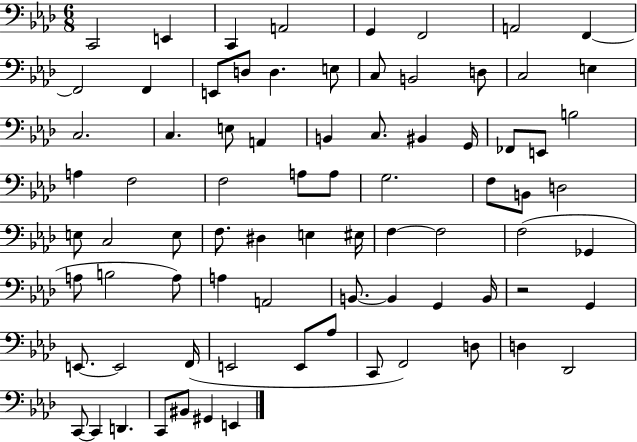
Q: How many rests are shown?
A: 1